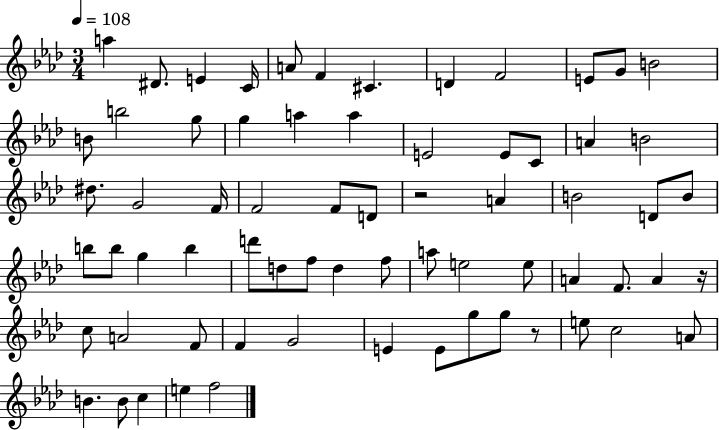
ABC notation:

X:1
T:
M:3/4
L:1/8
Q:1/4=108
K:Ab
=a2 ^D3/2 =E2 C/2 | =A F2 ^C3 | =D2 F4 | =E G =B4 |
=B =b4 g | g2 =a2 =a2 | =E4 =E C | =A2 =B4 |
^d3/2 G4 F/2 | F4 F =D | z4 =A2 | =B4 =D =B |
=b =b g2 =b2 | =d' =d f =d2 f | =a =e4 =e | =A2 F3/2 =A2 z/2 |
c =A4 F | F2 G4 | =E2 =E g g z | =e c4 =A |
=B3 =B c2 | =e2 f4 |]